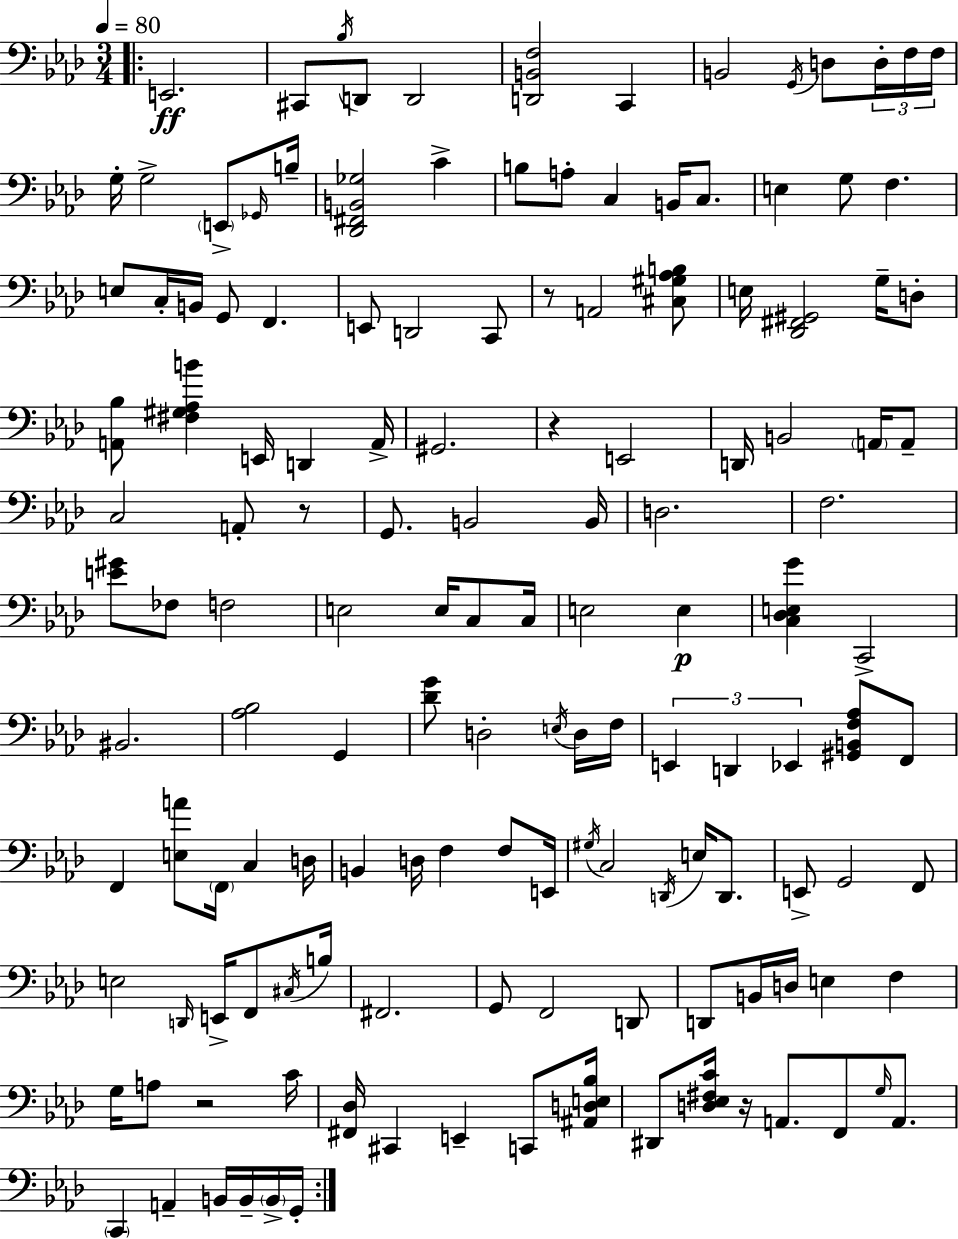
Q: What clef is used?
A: bass